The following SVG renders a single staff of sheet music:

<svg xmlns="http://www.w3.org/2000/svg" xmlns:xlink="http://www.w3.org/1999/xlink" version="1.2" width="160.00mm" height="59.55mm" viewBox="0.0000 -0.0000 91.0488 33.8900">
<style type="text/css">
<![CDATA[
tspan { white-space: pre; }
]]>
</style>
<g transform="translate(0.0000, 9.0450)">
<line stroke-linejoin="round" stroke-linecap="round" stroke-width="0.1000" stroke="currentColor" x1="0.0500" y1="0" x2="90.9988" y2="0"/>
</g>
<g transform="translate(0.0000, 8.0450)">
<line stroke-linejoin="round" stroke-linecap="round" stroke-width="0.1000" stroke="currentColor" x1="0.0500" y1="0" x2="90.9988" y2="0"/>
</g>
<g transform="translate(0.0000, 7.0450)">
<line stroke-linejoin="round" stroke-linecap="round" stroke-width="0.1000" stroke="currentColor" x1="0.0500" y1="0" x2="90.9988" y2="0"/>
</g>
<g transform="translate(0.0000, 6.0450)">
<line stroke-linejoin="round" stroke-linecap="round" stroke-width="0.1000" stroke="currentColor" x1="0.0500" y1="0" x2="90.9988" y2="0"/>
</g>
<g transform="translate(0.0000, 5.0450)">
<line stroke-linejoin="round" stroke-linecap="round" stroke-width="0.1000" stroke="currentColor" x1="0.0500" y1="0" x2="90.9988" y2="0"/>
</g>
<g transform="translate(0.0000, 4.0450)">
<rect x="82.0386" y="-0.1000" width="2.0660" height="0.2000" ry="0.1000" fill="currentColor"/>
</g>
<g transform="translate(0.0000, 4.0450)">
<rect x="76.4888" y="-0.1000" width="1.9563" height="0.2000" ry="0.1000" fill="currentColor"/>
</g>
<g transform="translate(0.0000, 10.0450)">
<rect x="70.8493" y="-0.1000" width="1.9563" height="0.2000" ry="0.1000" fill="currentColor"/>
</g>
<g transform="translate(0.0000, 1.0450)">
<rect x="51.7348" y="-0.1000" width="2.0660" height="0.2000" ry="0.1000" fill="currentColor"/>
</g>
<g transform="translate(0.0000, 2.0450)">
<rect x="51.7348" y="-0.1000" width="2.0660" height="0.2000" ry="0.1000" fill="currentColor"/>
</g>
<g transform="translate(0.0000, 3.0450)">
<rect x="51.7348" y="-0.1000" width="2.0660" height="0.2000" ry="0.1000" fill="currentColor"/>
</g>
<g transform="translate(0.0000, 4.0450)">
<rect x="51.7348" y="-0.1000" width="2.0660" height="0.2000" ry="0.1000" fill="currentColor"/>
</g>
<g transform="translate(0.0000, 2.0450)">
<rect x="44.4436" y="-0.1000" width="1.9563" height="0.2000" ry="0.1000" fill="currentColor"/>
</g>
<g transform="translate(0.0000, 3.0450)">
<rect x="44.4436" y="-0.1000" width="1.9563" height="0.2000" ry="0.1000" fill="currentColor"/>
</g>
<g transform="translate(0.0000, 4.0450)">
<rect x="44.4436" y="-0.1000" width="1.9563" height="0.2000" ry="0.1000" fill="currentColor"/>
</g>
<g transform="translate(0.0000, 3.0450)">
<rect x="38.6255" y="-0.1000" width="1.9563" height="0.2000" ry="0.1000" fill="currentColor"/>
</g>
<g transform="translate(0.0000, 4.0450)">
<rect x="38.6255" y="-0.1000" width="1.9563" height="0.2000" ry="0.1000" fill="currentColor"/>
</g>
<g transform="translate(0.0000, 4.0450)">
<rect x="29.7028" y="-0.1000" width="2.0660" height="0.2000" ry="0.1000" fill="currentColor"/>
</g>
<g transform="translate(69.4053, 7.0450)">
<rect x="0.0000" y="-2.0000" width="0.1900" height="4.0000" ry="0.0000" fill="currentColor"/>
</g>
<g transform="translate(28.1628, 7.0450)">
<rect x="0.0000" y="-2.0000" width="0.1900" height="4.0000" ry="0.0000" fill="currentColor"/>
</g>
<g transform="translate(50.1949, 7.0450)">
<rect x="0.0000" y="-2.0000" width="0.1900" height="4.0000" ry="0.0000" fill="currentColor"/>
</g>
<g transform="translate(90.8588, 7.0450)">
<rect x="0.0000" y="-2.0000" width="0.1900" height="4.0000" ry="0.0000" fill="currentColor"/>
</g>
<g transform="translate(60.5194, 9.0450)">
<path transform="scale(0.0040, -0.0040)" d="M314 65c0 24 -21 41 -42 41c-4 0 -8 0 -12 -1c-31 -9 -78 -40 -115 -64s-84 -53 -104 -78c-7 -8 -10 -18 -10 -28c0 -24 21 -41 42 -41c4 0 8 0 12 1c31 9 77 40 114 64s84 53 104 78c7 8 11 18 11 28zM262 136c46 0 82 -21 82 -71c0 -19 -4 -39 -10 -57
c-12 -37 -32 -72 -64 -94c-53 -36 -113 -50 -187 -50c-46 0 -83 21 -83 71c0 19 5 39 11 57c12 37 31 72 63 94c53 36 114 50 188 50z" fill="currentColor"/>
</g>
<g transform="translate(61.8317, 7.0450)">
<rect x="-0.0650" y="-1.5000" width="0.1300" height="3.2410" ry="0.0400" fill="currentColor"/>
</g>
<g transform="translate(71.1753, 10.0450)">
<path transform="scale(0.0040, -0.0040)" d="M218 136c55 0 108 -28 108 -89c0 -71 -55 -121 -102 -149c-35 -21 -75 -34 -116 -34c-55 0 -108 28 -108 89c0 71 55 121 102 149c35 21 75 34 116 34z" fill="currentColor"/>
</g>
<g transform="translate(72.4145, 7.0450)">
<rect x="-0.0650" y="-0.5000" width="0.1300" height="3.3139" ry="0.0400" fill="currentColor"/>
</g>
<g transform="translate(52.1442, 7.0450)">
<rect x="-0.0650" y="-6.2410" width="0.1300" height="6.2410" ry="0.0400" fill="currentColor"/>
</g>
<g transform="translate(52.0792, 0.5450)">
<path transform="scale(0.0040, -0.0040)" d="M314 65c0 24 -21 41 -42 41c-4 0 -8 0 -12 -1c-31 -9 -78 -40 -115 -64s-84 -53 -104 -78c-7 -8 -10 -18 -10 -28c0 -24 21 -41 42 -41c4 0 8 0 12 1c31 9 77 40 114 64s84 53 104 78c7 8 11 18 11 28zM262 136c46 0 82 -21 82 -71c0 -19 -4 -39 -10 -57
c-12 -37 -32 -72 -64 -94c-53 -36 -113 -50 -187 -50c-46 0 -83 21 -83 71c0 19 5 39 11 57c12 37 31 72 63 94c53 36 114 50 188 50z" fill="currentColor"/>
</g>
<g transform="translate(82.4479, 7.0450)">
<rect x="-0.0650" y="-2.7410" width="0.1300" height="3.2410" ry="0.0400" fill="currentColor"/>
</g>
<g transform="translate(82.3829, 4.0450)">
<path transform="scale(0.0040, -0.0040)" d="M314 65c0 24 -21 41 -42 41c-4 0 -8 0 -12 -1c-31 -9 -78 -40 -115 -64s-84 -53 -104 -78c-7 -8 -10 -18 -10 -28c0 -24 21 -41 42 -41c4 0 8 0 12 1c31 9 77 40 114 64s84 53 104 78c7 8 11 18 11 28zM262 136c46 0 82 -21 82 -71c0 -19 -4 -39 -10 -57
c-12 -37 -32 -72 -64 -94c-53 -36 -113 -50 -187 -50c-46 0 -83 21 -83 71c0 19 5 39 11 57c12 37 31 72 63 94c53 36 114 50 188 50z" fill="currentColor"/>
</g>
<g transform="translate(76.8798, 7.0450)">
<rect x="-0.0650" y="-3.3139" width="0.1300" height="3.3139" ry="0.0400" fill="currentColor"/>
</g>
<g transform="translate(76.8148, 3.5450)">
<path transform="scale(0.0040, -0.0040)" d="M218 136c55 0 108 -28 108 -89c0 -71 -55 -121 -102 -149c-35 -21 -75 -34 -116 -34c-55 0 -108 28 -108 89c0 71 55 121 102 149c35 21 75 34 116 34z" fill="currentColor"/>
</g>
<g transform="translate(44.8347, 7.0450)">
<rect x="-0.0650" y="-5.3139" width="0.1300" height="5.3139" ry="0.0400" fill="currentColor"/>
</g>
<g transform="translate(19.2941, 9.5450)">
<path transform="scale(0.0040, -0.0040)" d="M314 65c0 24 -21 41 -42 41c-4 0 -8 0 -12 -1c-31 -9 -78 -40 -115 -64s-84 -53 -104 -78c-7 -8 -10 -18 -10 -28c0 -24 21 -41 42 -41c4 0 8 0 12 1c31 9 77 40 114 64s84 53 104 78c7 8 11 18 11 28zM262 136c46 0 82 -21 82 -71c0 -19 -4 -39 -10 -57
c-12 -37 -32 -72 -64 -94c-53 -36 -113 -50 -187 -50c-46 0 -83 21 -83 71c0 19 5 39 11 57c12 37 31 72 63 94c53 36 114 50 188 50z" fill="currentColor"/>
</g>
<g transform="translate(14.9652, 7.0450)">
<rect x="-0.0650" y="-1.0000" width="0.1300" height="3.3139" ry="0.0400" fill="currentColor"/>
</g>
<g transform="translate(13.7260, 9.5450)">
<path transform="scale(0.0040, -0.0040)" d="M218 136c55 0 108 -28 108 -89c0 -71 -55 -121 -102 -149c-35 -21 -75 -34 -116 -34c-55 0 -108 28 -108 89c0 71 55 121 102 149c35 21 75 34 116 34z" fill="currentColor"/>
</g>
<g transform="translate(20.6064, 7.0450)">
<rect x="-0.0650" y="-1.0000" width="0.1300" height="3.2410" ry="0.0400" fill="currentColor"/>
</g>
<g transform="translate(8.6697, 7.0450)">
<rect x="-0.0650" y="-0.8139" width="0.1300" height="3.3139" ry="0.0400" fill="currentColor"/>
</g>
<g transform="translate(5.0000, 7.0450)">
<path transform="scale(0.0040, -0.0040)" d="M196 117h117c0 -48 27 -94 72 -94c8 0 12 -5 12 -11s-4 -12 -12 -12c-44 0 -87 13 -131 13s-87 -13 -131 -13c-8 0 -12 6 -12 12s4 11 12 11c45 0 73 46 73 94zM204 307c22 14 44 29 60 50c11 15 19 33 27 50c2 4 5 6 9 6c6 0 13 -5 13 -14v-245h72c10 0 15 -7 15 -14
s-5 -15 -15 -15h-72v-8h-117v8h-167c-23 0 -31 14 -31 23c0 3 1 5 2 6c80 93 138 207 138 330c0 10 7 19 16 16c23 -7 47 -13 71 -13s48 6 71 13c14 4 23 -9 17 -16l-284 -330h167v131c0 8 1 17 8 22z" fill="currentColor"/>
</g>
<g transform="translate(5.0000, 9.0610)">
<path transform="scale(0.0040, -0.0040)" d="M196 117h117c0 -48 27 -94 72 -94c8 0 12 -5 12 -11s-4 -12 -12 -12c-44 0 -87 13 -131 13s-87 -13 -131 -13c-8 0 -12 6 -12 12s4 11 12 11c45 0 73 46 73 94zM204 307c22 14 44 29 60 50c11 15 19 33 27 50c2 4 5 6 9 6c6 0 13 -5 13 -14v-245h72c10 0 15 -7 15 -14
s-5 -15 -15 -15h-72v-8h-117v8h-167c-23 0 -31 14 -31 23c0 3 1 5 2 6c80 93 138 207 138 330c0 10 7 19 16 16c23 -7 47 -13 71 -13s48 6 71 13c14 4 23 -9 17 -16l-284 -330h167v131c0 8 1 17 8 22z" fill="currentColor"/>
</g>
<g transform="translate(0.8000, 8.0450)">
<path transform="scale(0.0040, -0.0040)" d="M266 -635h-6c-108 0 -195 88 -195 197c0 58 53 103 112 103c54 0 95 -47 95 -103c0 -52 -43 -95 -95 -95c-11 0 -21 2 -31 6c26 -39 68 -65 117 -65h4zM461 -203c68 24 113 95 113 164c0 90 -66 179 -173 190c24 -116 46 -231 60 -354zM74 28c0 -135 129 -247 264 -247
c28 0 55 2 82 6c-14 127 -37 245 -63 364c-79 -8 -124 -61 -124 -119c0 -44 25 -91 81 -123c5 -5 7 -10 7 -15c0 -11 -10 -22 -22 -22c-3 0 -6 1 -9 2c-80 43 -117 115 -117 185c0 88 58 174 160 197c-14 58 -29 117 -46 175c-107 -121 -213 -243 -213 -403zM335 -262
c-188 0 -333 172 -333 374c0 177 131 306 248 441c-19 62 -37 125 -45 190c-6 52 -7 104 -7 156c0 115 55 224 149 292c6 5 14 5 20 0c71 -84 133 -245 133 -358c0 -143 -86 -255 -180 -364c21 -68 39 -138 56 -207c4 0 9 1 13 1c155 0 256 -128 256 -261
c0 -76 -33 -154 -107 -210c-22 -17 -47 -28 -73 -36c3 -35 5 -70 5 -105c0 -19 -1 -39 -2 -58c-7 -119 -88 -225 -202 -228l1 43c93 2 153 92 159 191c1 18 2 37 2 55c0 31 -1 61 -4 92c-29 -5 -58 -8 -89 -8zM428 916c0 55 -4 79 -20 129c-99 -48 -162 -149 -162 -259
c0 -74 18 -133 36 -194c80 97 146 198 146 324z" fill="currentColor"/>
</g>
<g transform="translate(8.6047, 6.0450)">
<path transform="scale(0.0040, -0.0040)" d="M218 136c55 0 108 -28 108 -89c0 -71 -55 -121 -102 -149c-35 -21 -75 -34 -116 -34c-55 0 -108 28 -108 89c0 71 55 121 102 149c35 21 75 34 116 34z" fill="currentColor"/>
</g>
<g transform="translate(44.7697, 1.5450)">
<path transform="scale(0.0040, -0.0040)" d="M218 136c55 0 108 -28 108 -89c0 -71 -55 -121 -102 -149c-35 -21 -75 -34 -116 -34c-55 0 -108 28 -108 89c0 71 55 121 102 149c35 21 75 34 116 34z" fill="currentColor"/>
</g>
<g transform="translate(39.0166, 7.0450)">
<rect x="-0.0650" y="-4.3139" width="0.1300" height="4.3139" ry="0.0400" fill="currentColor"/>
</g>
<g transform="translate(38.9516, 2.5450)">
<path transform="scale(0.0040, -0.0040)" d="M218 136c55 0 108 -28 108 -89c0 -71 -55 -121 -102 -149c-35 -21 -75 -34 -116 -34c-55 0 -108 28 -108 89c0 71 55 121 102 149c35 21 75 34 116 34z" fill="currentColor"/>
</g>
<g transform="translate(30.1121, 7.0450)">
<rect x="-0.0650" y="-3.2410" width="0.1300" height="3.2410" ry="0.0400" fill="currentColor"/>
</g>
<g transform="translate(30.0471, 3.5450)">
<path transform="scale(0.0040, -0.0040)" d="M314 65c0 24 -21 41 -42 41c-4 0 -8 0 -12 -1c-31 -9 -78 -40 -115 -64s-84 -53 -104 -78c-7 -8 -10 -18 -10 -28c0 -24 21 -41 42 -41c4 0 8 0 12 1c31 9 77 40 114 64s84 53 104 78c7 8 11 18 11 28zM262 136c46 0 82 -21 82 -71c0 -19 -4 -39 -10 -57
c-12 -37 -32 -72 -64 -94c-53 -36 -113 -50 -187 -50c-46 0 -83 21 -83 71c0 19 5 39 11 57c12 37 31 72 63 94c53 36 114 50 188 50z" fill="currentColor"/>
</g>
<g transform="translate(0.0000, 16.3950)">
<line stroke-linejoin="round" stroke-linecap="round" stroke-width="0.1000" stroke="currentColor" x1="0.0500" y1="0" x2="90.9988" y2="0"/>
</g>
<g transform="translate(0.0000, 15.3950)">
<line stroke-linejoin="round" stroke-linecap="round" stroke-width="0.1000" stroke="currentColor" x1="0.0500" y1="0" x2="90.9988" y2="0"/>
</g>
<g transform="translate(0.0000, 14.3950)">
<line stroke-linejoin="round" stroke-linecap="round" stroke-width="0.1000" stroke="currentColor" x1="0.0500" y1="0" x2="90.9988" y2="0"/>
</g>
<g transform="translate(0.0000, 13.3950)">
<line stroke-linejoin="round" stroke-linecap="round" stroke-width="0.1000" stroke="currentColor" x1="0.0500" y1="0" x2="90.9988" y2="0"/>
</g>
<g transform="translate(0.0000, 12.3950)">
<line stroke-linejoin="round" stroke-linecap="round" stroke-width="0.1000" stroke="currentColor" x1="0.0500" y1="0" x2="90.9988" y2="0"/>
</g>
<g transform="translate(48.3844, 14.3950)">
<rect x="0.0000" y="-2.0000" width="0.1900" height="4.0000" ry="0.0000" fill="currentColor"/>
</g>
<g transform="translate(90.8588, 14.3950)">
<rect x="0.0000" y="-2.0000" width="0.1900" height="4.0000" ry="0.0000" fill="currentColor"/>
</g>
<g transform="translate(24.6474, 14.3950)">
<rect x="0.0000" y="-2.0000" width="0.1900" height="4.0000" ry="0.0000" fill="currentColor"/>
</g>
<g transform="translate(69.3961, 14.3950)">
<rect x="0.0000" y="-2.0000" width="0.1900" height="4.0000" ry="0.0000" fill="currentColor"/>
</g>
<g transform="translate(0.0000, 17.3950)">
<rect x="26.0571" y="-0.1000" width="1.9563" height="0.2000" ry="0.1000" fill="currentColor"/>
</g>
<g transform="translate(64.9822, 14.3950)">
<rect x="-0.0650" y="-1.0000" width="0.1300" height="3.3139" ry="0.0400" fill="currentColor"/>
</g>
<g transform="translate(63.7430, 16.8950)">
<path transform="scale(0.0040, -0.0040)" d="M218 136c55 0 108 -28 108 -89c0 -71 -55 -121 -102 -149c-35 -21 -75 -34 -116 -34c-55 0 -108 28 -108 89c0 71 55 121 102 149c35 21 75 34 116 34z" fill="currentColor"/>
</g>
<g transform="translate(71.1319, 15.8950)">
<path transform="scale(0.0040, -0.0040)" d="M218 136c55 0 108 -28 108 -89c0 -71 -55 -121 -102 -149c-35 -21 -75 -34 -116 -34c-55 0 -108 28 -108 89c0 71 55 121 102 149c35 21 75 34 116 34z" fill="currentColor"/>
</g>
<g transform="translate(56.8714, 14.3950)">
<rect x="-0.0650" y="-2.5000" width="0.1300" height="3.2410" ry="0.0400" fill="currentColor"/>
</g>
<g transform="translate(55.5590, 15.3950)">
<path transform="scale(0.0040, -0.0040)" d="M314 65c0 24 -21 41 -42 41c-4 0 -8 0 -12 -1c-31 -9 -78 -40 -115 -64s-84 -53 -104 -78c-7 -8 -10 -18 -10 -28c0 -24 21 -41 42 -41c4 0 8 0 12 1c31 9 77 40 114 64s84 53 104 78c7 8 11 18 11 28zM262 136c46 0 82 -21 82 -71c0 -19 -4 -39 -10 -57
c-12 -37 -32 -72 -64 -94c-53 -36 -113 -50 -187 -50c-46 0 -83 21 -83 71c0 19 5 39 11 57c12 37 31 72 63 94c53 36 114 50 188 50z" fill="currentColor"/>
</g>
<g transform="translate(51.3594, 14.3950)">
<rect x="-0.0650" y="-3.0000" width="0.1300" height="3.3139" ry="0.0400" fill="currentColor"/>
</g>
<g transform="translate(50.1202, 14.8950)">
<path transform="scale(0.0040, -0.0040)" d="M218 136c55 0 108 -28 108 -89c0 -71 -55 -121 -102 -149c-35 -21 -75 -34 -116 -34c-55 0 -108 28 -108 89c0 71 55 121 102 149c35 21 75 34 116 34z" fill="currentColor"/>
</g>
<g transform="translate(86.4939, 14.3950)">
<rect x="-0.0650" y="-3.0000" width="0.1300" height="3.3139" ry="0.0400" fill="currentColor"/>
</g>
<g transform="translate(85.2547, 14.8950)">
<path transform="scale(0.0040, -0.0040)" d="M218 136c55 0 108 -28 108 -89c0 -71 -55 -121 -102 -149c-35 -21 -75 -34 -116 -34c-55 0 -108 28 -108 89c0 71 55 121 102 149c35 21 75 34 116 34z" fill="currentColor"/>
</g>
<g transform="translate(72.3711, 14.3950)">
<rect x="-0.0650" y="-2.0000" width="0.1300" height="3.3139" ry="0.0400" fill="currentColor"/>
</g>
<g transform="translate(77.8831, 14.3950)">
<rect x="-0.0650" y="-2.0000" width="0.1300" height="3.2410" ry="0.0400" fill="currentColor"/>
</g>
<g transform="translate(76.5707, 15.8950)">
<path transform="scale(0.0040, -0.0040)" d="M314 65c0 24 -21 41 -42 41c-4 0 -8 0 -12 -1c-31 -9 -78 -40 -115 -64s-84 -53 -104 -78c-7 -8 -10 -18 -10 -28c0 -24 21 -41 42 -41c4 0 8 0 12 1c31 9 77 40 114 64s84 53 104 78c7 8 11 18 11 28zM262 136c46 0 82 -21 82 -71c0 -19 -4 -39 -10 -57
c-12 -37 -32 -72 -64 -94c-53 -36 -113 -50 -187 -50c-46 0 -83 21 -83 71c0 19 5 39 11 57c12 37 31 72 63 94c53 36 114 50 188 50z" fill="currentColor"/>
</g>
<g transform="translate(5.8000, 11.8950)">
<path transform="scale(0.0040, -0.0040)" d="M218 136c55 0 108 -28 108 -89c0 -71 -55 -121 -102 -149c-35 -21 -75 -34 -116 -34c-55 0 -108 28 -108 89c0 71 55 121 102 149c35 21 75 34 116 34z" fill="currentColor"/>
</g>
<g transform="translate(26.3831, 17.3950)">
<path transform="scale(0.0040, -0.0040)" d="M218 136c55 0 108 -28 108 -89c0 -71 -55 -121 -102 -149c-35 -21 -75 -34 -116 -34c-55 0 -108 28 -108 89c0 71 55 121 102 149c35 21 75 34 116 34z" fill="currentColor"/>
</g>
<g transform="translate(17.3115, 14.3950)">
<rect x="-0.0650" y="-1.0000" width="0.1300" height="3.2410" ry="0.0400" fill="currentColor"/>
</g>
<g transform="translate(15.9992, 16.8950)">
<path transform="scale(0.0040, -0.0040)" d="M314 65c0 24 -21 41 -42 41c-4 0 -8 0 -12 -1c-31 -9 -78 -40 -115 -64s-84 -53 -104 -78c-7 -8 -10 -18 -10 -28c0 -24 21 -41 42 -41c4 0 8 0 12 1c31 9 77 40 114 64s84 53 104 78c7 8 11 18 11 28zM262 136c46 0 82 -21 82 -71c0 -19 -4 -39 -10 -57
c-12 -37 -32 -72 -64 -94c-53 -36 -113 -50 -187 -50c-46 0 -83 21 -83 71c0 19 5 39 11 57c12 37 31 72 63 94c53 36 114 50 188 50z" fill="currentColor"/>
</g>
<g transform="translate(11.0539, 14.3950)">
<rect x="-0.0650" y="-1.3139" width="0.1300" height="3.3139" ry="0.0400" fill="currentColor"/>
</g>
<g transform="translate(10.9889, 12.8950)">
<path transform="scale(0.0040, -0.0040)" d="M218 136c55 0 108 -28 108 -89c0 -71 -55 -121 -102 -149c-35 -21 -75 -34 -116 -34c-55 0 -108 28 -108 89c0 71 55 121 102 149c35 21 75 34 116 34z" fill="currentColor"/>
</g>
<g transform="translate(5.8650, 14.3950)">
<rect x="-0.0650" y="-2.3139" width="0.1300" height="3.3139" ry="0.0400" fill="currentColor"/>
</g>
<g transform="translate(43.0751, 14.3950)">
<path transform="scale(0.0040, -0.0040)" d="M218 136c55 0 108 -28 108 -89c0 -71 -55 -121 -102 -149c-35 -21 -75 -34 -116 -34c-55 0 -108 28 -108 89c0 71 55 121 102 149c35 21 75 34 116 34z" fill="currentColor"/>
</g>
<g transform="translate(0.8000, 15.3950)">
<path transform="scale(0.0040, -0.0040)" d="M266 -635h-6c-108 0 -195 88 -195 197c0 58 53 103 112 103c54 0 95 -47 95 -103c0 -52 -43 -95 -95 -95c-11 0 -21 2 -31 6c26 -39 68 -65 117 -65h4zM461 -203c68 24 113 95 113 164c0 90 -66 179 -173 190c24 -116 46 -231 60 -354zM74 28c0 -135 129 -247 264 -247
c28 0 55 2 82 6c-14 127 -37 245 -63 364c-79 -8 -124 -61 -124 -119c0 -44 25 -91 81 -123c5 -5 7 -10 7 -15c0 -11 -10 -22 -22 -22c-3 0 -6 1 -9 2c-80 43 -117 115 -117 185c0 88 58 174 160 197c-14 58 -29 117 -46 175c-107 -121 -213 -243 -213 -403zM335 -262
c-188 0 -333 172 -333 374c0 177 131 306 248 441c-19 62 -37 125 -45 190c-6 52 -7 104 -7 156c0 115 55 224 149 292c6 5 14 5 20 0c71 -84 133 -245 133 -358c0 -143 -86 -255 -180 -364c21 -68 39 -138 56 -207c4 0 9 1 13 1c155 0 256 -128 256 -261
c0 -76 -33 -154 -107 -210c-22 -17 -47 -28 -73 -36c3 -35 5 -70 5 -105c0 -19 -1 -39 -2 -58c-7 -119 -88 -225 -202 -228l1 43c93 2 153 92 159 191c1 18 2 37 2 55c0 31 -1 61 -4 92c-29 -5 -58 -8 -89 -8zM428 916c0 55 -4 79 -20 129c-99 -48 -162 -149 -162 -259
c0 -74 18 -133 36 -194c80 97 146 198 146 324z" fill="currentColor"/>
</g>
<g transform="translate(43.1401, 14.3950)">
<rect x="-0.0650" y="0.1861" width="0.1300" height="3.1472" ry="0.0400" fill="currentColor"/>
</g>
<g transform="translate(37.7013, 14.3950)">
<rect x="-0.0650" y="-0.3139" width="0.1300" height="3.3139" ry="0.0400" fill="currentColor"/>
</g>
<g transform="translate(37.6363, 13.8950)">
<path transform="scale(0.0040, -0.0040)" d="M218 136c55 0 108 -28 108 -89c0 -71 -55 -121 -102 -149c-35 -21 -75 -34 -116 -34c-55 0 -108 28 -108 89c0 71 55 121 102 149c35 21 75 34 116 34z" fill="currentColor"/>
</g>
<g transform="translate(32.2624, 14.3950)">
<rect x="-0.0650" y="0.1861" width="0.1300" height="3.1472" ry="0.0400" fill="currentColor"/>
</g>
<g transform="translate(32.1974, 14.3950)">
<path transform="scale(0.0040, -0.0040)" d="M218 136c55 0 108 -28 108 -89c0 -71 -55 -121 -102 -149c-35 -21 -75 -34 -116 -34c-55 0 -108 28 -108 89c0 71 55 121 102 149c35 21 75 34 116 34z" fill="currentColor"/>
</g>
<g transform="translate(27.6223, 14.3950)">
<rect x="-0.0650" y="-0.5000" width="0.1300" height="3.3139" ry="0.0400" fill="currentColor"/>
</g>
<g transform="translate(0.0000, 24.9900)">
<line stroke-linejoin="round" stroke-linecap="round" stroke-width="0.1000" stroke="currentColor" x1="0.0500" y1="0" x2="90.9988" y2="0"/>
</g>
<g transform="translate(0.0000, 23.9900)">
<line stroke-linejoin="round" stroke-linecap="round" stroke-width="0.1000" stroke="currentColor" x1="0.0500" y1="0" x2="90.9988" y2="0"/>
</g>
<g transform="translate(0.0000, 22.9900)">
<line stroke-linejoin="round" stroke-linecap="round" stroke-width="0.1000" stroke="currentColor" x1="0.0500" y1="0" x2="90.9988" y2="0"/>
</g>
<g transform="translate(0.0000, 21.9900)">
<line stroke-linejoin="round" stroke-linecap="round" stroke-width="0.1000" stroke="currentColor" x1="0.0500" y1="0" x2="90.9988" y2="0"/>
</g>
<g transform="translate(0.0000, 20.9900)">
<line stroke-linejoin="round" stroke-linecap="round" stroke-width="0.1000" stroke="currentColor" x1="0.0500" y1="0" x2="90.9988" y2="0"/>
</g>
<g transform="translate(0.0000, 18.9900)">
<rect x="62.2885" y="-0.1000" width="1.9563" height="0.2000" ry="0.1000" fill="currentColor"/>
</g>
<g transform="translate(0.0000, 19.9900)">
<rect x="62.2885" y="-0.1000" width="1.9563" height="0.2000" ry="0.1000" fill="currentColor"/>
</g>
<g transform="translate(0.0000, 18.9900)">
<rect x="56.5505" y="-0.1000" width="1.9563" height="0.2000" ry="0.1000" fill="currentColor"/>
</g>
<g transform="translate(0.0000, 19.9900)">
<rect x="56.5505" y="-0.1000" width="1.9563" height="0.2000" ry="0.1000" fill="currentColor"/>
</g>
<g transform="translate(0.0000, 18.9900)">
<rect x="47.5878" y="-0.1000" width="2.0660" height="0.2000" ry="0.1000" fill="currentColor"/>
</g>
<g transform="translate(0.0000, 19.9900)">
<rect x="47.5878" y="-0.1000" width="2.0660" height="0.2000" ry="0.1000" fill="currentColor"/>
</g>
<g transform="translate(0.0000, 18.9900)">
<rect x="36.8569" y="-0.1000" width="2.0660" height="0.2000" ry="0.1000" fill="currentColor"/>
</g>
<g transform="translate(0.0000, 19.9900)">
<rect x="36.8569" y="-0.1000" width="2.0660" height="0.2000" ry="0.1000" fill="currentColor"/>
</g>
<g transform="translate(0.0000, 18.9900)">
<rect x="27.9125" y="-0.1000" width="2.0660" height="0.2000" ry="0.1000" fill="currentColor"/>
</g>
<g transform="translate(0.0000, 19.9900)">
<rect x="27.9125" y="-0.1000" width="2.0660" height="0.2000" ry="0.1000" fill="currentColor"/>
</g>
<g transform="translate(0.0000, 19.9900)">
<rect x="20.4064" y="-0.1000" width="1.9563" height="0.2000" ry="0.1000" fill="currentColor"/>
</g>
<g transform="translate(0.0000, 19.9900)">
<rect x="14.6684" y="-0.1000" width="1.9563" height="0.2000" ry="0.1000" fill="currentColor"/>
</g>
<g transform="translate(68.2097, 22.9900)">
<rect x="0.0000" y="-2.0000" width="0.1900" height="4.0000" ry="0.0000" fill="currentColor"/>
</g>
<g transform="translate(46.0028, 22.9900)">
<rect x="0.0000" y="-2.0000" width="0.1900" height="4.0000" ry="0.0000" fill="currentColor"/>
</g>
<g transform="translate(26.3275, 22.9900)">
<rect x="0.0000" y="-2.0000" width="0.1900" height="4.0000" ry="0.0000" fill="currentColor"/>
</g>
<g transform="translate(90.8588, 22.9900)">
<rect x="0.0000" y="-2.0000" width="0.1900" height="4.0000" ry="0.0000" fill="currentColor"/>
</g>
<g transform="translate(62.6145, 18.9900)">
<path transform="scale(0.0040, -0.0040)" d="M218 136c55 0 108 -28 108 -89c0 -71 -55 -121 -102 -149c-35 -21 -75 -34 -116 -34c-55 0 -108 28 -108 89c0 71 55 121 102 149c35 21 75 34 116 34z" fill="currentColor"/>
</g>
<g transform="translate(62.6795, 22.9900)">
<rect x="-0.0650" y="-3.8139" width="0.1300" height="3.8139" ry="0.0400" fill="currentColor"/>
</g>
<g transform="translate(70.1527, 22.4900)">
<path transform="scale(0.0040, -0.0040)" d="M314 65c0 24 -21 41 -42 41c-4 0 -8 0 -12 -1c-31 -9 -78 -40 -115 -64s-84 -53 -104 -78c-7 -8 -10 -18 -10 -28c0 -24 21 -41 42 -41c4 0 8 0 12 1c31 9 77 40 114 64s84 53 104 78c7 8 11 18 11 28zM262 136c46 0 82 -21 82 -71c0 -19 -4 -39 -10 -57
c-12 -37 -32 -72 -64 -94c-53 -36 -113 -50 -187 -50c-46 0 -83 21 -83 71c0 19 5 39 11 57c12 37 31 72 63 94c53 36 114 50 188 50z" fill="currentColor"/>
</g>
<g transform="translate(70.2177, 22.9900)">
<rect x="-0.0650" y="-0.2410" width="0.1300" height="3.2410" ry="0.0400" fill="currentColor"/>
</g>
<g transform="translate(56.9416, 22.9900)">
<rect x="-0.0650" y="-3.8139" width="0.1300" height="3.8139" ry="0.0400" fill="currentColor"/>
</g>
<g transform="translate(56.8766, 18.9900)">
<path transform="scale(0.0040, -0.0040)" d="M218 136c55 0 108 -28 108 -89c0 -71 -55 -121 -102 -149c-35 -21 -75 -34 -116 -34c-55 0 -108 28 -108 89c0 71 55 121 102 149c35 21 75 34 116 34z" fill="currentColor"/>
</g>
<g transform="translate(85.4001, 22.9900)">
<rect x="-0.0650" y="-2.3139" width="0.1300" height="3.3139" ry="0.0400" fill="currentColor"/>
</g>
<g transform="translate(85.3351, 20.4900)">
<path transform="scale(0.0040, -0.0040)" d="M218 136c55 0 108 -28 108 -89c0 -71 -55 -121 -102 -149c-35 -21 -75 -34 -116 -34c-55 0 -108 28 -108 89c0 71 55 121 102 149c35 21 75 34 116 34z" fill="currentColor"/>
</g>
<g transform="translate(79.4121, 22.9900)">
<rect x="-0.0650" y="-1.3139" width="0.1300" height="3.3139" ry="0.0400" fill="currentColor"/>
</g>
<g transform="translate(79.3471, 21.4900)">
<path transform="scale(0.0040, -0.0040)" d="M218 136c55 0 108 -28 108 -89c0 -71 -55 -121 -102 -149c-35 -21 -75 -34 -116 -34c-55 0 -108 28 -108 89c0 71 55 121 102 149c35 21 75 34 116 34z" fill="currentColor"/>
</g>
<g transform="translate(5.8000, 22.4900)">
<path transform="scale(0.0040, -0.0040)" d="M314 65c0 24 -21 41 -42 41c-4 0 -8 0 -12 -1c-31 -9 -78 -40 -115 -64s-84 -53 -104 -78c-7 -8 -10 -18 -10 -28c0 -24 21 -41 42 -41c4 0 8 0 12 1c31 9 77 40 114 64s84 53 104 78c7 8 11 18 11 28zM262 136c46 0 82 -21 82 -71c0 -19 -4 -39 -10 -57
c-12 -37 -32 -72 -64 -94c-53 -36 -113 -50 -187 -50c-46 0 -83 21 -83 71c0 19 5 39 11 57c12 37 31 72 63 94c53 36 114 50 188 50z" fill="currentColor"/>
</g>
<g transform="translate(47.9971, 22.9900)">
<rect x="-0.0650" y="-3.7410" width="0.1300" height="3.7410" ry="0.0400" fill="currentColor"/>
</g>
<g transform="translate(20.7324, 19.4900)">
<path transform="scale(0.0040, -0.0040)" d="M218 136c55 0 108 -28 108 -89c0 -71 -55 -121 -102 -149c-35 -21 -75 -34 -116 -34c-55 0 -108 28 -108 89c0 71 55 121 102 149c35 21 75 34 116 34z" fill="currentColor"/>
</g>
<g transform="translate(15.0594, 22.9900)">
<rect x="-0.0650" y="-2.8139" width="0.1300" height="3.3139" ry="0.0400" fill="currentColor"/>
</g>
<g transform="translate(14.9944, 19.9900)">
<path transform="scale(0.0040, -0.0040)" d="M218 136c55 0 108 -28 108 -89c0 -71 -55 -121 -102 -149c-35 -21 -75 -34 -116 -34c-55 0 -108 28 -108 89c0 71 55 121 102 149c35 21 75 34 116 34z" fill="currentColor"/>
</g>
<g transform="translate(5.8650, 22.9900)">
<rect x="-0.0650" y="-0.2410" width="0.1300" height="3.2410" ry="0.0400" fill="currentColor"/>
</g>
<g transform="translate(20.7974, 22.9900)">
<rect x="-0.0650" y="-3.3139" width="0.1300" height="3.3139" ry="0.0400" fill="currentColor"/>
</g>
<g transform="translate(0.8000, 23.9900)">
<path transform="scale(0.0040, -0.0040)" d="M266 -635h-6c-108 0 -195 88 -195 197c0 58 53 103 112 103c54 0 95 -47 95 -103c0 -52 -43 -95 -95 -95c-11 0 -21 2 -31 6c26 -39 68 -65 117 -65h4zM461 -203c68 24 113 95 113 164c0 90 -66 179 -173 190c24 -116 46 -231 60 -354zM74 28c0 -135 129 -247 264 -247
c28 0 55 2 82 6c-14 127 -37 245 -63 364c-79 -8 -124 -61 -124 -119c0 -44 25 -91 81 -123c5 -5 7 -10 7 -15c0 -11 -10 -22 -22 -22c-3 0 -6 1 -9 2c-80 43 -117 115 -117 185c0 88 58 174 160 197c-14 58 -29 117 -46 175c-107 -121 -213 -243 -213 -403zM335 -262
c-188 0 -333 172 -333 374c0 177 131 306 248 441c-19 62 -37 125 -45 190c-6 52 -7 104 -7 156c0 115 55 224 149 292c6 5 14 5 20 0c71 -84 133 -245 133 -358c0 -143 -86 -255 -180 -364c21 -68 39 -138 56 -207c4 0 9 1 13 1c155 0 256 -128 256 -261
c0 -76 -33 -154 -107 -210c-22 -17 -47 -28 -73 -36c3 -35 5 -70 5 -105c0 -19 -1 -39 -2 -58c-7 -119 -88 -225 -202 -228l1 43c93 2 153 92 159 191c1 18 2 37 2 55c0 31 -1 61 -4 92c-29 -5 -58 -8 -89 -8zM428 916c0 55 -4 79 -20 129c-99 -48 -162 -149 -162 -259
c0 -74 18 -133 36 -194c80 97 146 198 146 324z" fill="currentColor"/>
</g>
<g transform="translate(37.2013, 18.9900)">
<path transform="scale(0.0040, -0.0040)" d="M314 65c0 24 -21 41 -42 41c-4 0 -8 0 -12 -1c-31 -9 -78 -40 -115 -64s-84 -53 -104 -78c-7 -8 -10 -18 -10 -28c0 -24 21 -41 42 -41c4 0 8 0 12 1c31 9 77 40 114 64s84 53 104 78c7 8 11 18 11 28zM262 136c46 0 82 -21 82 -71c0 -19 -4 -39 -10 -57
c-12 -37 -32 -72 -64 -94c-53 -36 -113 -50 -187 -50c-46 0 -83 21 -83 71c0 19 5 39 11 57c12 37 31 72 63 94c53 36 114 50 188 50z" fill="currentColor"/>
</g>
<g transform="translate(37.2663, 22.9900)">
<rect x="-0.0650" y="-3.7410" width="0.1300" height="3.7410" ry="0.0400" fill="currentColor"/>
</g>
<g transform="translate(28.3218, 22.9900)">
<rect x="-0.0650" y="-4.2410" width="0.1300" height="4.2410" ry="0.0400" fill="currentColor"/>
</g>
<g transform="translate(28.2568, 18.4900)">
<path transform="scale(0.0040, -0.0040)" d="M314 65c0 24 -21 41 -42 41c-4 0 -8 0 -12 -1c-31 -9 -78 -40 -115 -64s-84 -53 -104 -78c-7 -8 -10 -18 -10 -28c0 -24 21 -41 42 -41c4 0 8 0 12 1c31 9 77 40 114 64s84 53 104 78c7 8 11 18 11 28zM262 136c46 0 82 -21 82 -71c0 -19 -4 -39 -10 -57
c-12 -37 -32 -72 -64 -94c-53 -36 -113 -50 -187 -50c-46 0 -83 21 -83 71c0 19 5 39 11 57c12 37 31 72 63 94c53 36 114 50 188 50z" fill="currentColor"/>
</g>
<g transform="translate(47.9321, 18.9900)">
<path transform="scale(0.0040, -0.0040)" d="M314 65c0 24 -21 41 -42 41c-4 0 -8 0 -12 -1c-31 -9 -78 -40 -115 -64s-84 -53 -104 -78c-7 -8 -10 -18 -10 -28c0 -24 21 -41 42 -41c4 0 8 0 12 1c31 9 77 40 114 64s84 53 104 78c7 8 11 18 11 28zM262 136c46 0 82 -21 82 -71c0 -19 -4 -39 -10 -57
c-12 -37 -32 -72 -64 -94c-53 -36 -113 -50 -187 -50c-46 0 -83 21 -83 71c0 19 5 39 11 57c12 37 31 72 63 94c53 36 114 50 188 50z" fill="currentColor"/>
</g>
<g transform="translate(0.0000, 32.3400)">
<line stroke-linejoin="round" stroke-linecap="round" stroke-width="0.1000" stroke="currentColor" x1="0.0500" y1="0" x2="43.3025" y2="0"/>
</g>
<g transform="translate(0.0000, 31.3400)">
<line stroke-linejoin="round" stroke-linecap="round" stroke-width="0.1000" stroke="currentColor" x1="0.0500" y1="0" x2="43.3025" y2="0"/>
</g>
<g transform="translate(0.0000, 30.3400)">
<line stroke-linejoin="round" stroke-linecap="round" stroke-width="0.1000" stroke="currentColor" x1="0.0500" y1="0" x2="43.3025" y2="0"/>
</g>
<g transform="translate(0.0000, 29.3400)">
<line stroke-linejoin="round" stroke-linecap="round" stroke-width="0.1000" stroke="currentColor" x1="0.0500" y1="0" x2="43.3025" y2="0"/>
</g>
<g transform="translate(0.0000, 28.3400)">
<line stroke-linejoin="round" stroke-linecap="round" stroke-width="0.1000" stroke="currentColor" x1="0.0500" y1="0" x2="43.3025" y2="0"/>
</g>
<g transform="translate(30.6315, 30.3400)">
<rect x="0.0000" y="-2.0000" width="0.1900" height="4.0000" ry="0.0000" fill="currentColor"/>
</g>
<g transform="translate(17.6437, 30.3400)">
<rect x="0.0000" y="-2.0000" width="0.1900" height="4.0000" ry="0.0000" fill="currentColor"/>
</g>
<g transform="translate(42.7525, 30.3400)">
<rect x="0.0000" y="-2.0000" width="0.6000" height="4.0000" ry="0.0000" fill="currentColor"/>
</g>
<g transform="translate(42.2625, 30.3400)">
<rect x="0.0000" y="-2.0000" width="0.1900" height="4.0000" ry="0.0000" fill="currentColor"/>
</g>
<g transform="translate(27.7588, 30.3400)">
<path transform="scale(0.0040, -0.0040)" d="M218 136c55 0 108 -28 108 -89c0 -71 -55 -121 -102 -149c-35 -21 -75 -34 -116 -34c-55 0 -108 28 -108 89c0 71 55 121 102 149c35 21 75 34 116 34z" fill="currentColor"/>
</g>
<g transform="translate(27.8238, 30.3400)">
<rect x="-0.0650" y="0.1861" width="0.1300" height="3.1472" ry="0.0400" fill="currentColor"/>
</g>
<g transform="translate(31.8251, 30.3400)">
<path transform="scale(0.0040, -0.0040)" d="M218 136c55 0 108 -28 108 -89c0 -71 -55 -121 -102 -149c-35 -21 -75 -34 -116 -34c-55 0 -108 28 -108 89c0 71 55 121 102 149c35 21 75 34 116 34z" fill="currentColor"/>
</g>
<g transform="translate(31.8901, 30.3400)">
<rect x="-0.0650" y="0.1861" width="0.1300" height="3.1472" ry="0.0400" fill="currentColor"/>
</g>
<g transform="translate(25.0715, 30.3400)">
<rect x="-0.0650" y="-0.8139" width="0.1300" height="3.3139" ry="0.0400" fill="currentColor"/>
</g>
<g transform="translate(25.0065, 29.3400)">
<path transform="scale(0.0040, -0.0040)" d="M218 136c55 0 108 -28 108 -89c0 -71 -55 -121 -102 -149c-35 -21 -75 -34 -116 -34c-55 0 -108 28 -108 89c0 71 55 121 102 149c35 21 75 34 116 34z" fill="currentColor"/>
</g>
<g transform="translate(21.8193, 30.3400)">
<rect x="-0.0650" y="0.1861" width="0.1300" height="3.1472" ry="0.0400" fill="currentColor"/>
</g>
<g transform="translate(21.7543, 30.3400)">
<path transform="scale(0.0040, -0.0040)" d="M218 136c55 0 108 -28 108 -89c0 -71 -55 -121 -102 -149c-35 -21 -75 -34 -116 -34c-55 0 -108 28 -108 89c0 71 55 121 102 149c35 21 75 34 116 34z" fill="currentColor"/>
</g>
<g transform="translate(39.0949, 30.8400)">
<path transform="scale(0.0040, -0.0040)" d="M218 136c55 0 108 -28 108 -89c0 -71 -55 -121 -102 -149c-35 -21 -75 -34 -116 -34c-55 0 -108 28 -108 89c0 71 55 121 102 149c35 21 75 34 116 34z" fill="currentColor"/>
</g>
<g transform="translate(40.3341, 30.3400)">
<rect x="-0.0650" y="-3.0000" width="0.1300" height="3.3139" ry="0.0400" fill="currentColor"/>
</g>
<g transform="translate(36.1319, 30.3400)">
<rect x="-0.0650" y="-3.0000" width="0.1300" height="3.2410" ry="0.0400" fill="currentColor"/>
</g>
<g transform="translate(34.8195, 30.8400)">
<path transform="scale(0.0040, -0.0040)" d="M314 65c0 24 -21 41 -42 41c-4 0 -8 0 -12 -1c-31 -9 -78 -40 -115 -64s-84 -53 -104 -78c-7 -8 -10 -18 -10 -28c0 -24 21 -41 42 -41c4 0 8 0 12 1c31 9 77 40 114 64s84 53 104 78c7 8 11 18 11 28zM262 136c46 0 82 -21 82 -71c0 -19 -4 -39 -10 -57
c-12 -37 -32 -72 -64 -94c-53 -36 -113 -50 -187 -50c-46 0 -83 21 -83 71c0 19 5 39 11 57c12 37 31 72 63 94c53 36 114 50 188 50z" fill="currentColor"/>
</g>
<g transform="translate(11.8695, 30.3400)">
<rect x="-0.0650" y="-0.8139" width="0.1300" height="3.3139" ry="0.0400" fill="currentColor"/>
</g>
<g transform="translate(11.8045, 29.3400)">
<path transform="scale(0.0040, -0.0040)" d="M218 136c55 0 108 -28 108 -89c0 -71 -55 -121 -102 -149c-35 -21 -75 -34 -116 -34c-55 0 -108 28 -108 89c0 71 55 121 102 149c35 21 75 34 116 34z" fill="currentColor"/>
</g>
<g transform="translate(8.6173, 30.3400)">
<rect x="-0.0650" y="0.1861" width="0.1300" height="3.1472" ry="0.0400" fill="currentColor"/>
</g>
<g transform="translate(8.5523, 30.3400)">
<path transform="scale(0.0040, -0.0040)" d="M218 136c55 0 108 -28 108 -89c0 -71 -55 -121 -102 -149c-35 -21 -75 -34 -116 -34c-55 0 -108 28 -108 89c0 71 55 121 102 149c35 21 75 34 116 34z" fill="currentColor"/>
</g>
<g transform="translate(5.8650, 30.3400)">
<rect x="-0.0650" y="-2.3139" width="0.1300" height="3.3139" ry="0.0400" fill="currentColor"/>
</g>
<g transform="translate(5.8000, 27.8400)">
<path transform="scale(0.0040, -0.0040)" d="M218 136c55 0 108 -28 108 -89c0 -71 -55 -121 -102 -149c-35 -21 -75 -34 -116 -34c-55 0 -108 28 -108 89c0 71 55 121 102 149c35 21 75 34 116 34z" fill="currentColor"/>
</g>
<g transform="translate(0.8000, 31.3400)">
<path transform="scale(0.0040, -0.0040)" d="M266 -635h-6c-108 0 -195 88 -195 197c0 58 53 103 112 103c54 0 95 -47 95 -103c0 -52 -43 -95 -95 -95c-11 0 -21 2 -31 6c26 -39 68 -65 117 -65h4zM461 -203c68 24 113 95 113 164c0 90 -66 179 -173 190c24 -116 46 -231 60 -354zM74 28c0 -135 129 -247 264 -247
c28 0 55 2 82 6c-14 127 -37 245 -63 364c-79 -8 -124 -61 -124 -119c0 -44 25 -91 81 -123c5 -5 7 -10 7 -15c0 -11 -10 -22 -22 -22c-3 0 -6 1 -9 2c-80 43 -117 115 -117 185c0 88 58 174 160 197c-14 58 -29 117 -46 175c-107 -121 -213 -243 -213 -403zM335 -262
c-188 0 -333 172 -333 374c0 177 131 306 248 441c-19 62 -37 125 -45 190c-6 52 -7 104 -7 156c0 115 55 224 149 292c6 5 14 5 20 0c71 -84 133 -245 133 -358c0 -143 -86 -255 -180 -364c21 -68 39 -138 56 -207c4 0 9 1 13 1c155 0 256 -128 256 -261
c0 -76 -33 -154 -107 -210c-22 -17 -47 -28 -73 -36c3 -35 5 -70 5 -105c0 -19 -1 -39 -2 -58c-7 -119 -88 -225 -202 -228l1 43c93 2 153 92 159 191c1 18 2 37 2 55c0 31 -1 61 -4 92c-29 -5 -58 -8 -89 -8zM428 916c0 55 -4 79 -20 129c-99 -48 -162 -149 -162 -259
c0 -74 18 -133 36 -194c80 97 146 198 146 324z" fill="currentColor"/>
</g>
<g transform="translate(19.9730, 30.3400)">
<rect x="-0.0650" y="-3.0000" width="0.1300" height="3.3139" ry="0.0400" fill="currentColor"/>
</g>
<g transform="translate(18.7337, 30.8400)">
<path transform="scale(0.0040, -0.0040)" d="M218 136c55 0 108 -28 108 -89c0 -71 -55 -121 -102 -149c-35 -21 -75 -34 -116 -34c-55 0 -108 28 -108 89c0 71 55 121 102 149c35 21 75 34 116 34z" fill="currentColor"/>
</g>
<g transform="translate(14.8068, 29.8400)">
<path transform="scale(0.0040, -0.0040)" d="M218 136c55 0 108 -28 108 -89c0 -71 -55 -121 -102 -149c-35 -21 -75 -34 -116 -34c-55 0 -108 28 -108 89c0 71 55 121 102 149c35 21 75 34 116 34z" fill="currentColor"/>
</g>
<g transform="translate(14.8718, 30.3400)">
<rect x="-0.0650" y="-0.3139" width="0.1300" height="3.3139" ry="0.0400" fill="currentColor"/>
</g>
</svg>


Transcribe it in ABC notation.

X:1
T:
M:4/4
L:1/8
K:C
d2 D2 D4 | b4 d'2 f'2 | a'4 E4 | C2 b2 a4 |
g2 e2 D4 | C2 B2 c2 B2 | A2 G4 D2 | F2 F4 A2 |
c4 a2 b2 | d'4 c'4 | c'4 c'2 c'2 | c4 e2 g2 |
g2 B2 d2 c2 | A2 B2 d2 B2 | B2 A4 A2 |]